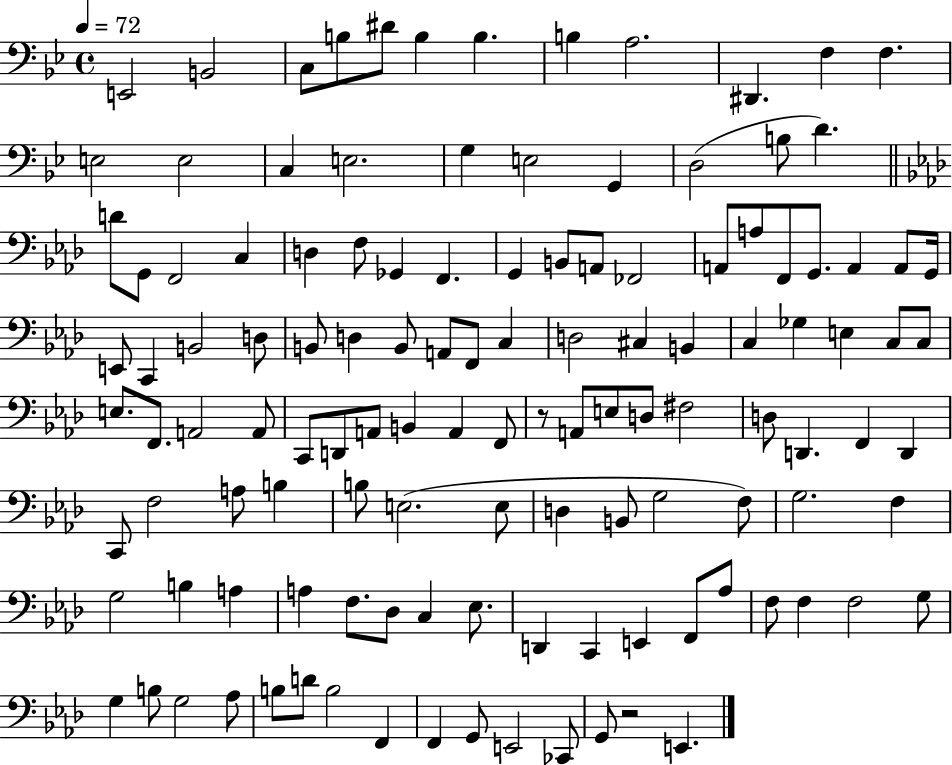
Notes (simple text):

E2/h B2/h C3/e B3/e D#4/e B3/q B3/q. B3/q A3/h. D#2/q. F3/q F3/q. E3/h E3/h C3/q E3/h. G3/q E3/h G2/q D3/h B3/e D4/q. D4/e G2/e F2/h C3/q D3/q F3/e Gb2/q F2/q. G2/q B2/e A2/e Fb2/h A2/e A3/e F2/e G2/e. A2/q A2/e G2/s E2/e C2/q B2/h D3/e B2/e D3/q B2/e A2/e F2/e C3/q D3/h C#3/q B2/q C3/q Gb3/q E3/q C3/e C3/e E3/e. F2/e. A2/h A2/e C2/e D2/e A2/e B2/q A2/q F2/e R/e A2/e E3/e D3/e F#3/h D3/e D2/q. F2/q D2/q C2/e F3/h A3/e B3/q B3/e E3/h. E3/e D3/q B2/e G3/h F3/e G3/h. F3/q G3/h B3/q A3/q A3/q F3/e. Db3/e C3/q Eb3/e. D2/q C2/q E2/q F2/e Ab3/e F3/e F3/q F3/h G3/e G3/q B3/e G3/h Ab3/e B3/e D4/e B3/h F2/q F2/q G2/e E2/h Cb2/e G2/e R/h E2/q.